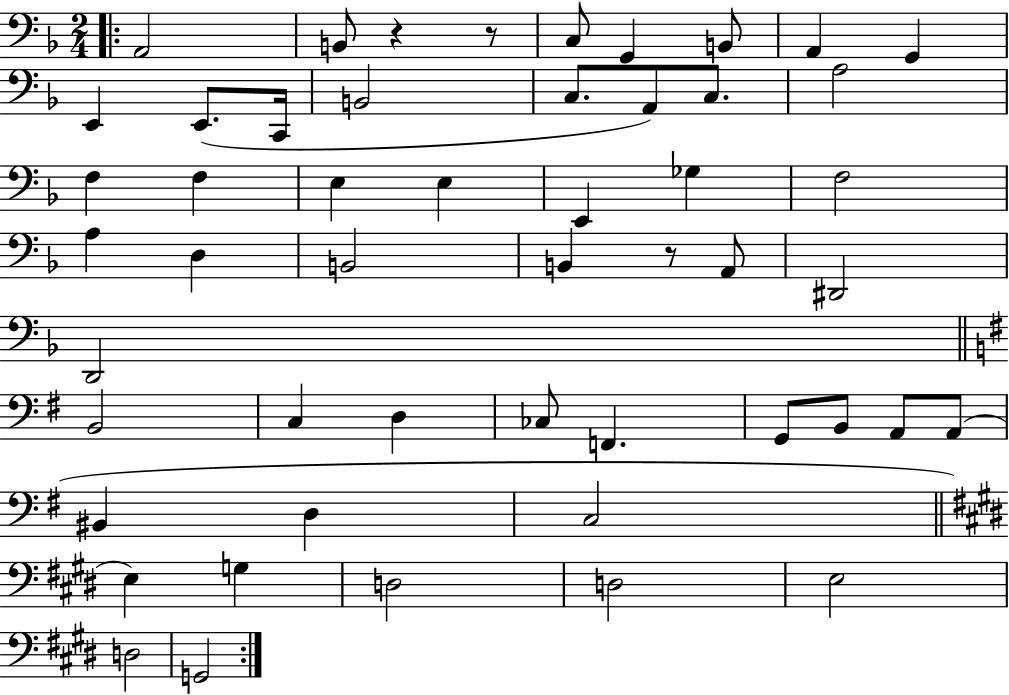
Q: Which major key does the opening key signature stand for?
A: F major